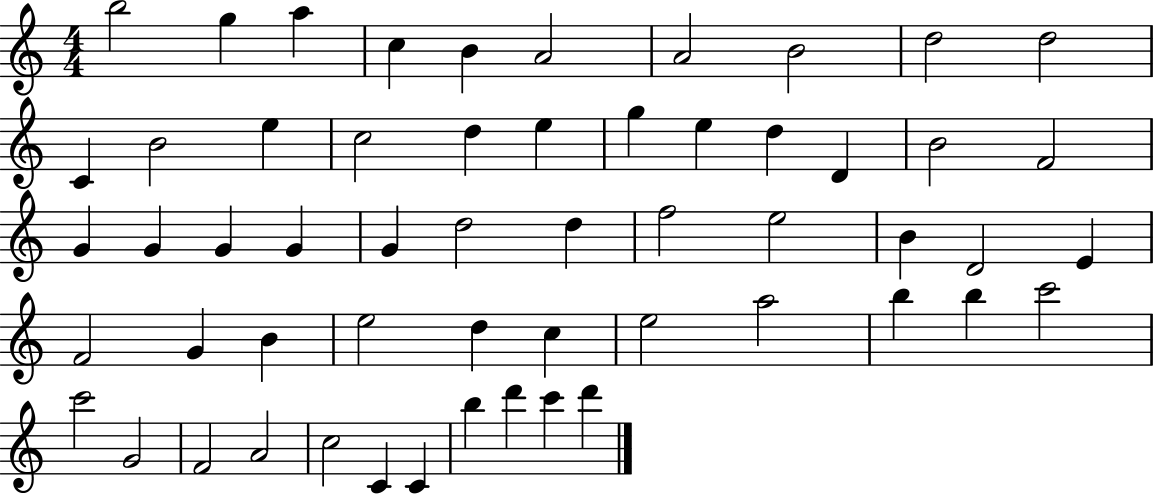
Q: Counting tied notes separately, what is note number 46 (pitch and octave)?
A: C6